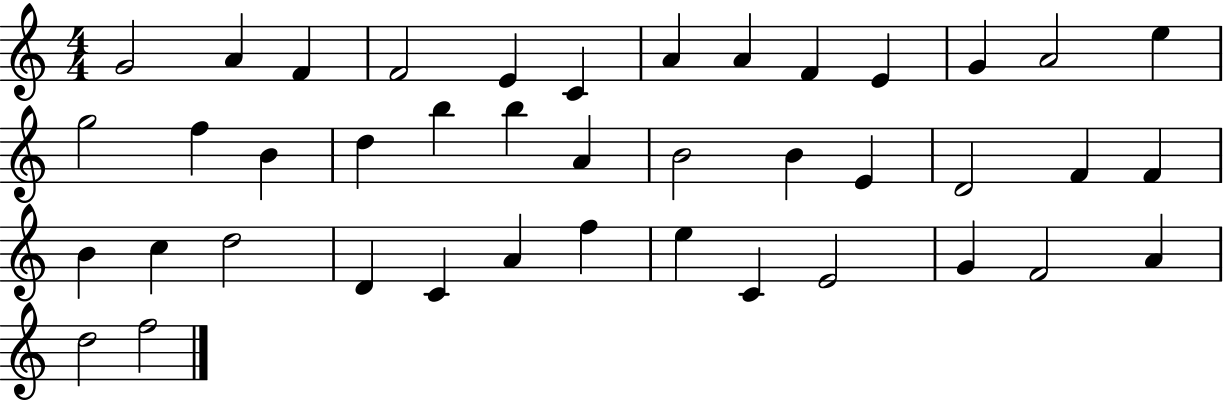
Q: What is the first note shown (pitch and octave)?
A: G4